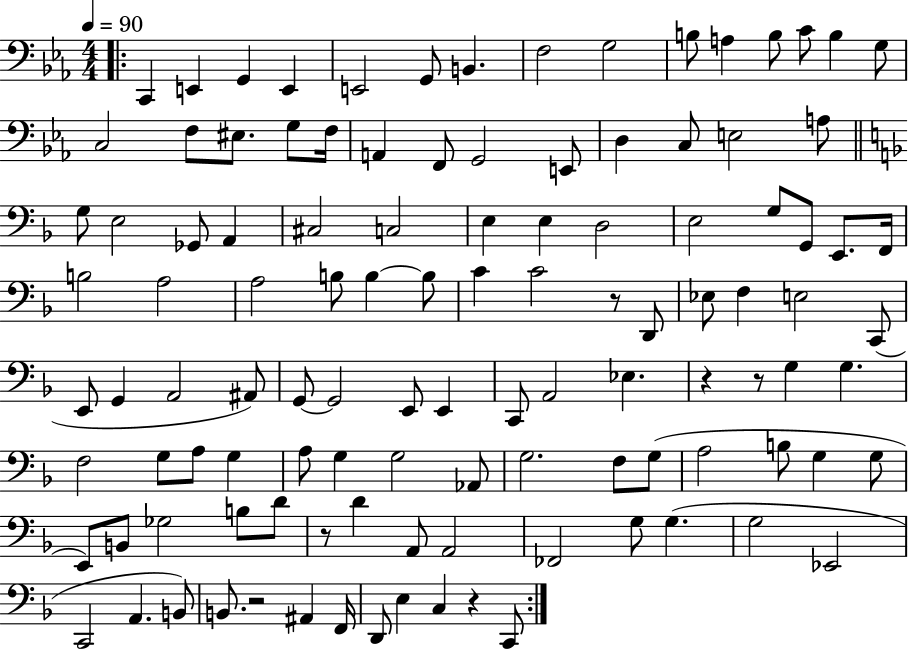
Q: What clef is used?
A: bass